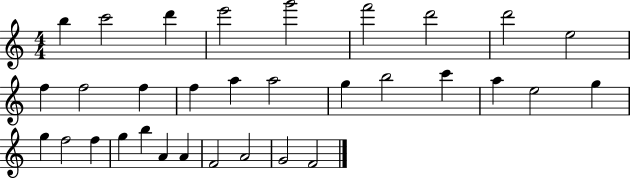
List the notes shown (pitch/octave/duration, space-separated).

B5/q C6/h D6/q E6/h G6/h F6/h D6/h D6/h E5/h F5/q F5/h F5/q F5/q A5/q A5/h G5/q B5/h C6/q A5/q E5/h G5/q G5/q F5/h F5/q G5/q B5/q A4/q A4/q F4/h A4/h G4/h F4/h